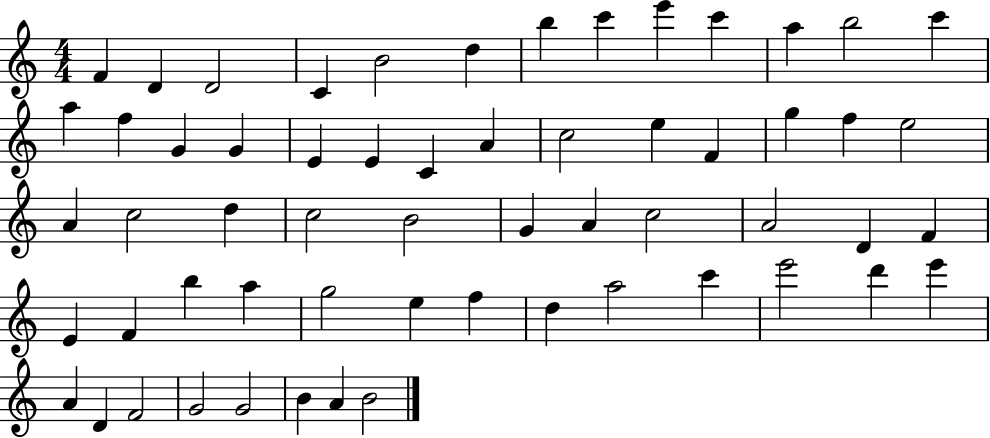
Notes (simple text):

F4/q D4/q D4/h C4/q B4/h D5/q B5/q C6/q E6/q C6/q A5/q B5/h C6/q A5/q F5/q G4/q G4/q E4/q E4/q C4/q A4/q C5/h E5/q F4/q G5/q F5/q E5/h A4/q C5/h D5/q C5/h B4/h G4/q A4/q C5/h A4/h D4/q F4/q E4/q F4/q B5/q A5/q G5/h E5/q F5/q D5/q A5/h C6/q E6/h D6/q E6/q A4/q D4/q F4/h G4/h G4/h B4/q A4/q B4/h